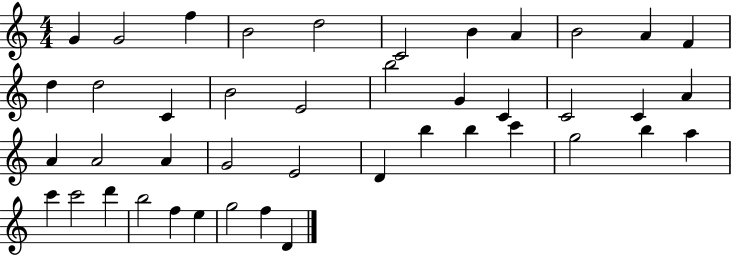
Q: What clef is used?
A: treble